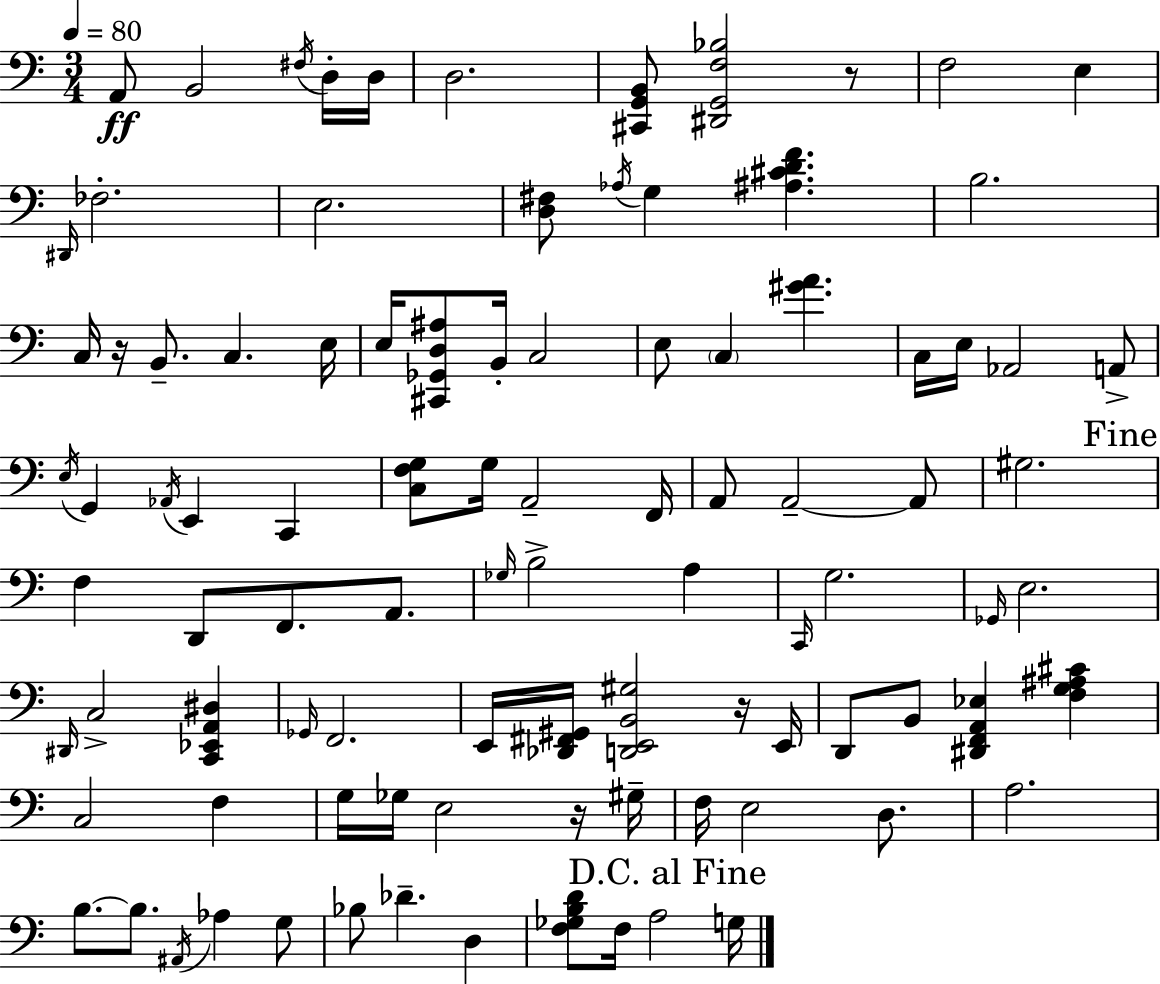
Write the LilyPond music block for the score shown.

{
  \clef bass
  \numericTimeSignature
  \time 3/4
  \key a \minor
  \tempo 4 = 80
  a,8\ff b,2 \acciaccatura { fis16 } d16-. d16 | d2. | <cis, g, b,>8 <dis, g, f bes>2 r8 | f2 e4 | \break \grace { dis,16 } fes2.-. | e2. | <d fis>8 \acciaccatura { aes16 } g4 <ais cis' d' f'>4. | b2. | \break c16 r16 b,8.-- c4. e16 | e16 <cis, ges, d ais>8 b,16-. c2 | e8 \parenthesize c4 <gis' a'>4. | c16 e16 aes,2 a,8-> | \break \acciaccatura { e16 } g,4 \acciaccatura { aes,16 } e,4 c,4 | <c f g>8 g16 a,2-- f,16 | a,8 a,2--~ a,8 | gis2. | \break \once \override Score.RehearsalMark.break-visibility = #begin-of-line-invisible \once \override Score.RehearsalMark.self-alignment-X = #RIGHT \mark "Fine" f4 d,8 f,8. a,8. | \grace { ges16 } b2-> a4 | \grace { c,16 } g2. | \grace { ges,16 } e2. | \break \grace { dis,16 } c2-> <c, ees, a, dis>4 | \grace { ges,16 } f,2. | e,16 <des, fis, gis,>16 <d, e, b, gis>2 r16 e,16 | d,8 b,8 <dis, f, a, ees>4 <f g ais cis'>4 | \break c2 f4 | g16 ges16 e2 r16 gis16-- | f16 e2 d8. | a2. | \break b8.~ b8. \acciaccatura { ais,16 } aes4 g8 | bes8 des'4.-- d4 | <f ges b d'>8 f16 a2 g16 | \once \override Score.RehearsalMark.break-visibility = #begin-of-line-invisible \once \override Score.RehearsalMark.self-alignment-X = #RIGHT \mark "D.C. al Fine" \bar "|."
}